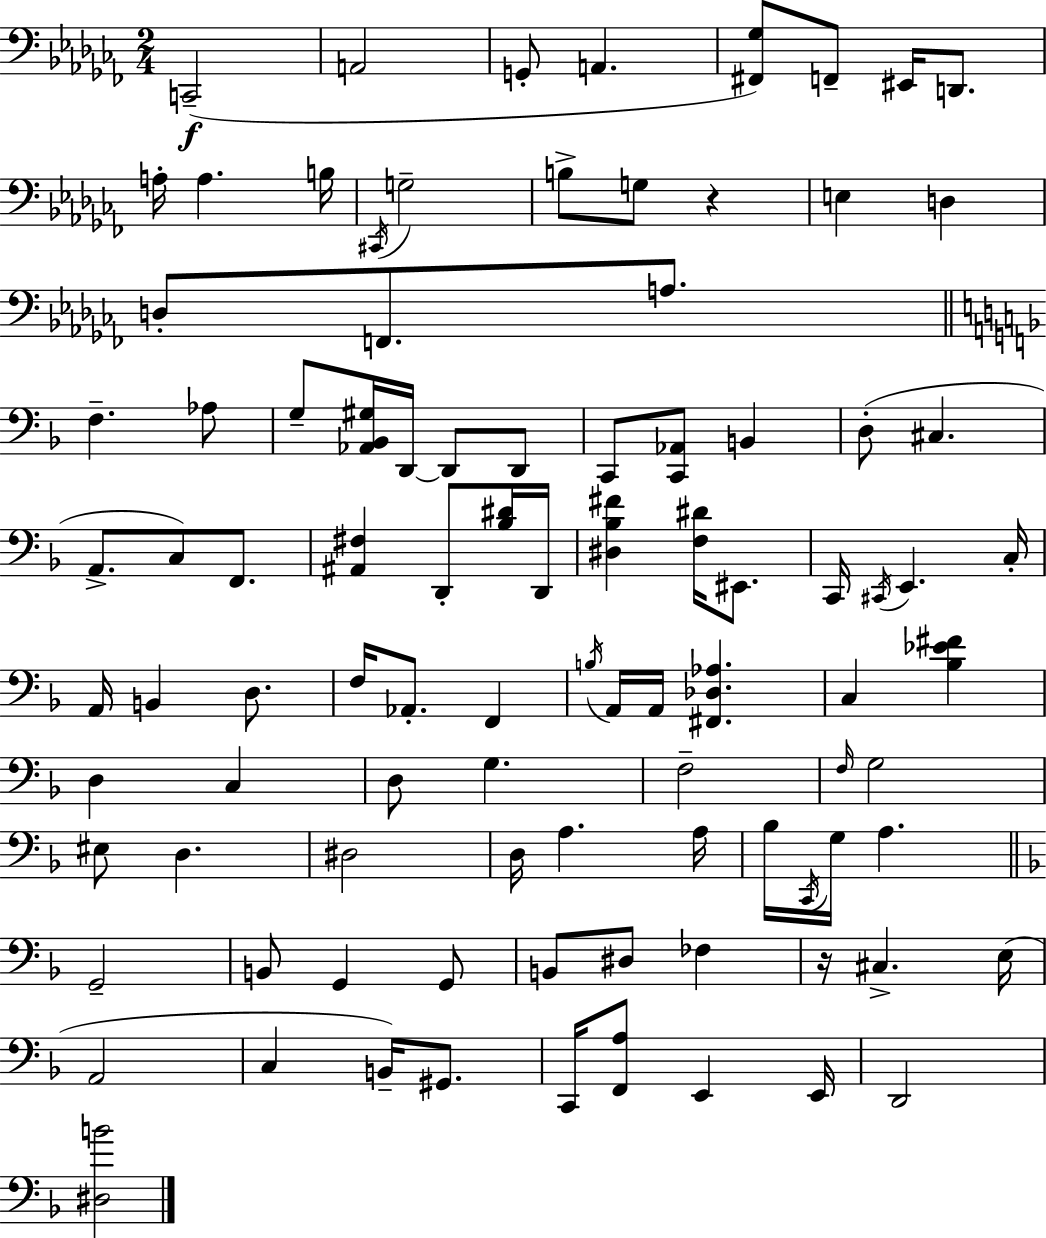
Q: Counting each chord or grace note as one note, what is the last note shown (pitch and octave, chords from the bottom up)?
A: [D#3,B4]